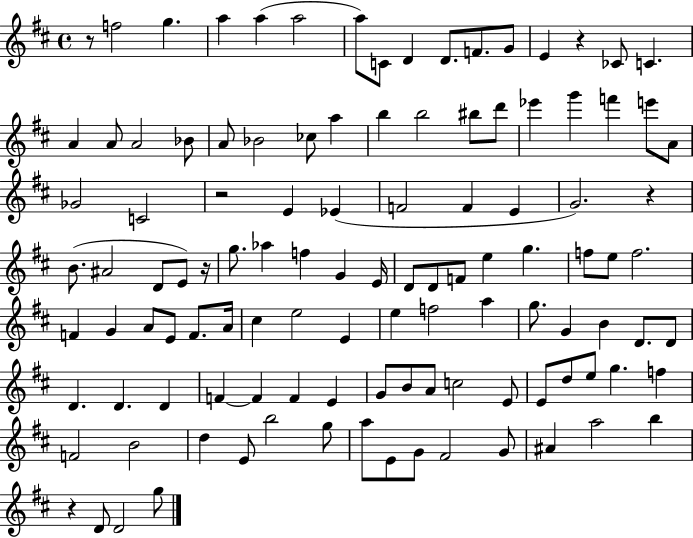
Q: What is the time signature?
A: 4/4